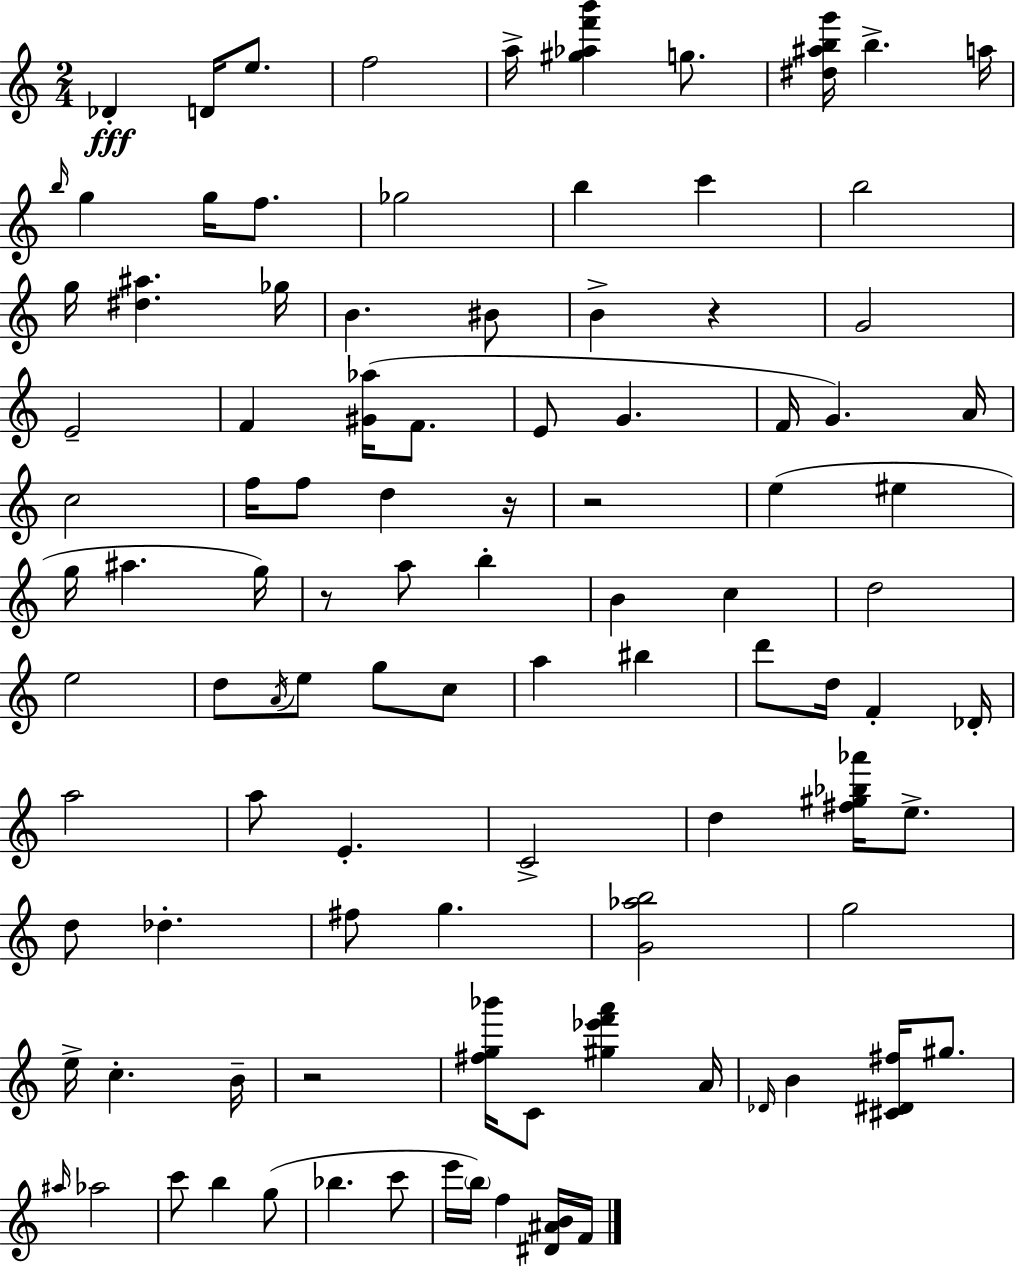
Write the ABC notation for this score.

X:1
T:
M:2/4
L:1/8
K:Am
!fff!._D2 =D/2 e3/2 | f4 | !accent!a/2 [^g_af'b']2 =g3/2 | [^d^abg']/2 !accent!b3 =a/2 |
{b/2} g2 g/2 f3/2 | _g4 | b2 c'2 | b4 |
g/2 [^d^a]3 _g/2 | B3 ^B | !accent!B2 z2 | G4 |
!tenuto!E4 | F2 ([^G_a]/2 F3/2 | E G3 | F/2 G3) A/2 |
c4 | f/2 f d2 z/2 | z4 | (e2 ^e2 |
g/2 ^a3 g/2) | z a .b2 | B2 c2 | d4 |
e4 | d {/A/2} e g c | a2 ^b2 | d' d/2 .F2 ._D/2 |
a4 | a .E3 | !accent!C4 | d2 [^f^g_b_a']/2 !accent!e3/2 |
d ._d3 | ^f g3 | [G_ab]4 | g4 |
!accent!e/2 .c3 !tenuto!B/2 | z4 | [^fg_b']/2 C [^g_e'=f'a']2 A/2 | {_D/2} B2 [^C^D^f]/2 ^g3/2 |
{^a/2} _a4 | c' b2 (g | _b3 c' | e'/2 b/2) f2 [^D^AB]/2 F/2 |]